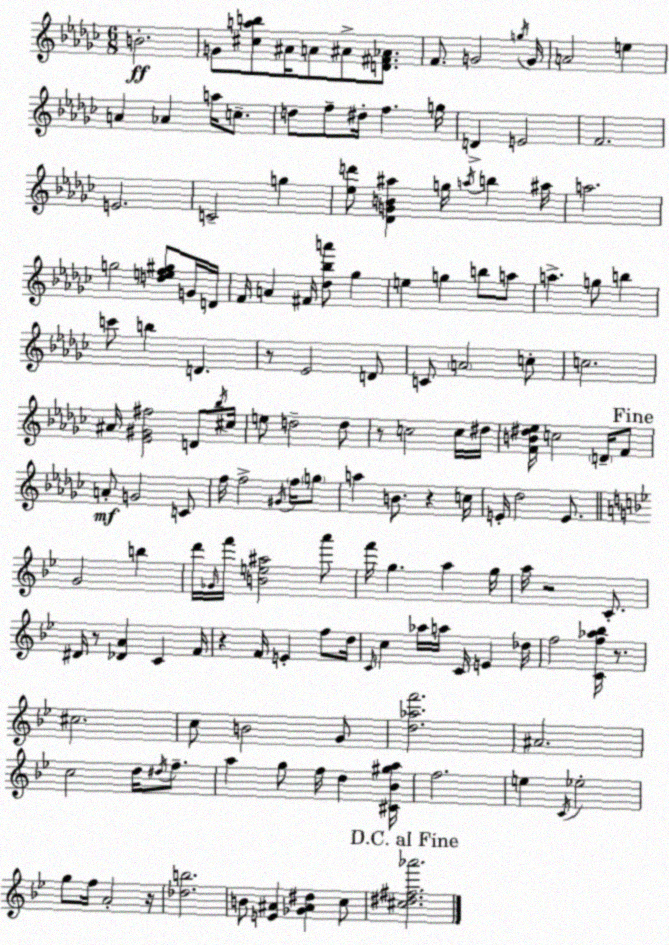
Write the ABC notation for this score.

X:1
T:
M:6/8
L:1/8
K:Ebm
!ff!.=B6 | =G [^c=a=b] ^A/2 =A !accent!^A [=D^F_A]3/2 | F3/2 =G4 {/=g/2} =G/2 | =A4 =e2 |
=A2 _A2 =a/2 !tenuto!=c3/2 | =d !tenuto!f .^d/2 f3 =g/2 | !accent!=D2 =E4 | F6 |
=E6 | !tenuto!=C4 =g2 | [e=d'] [_D=G=B^a]2 =g/2 {/=a/2} =b2 ^a/2 | =a6 |
=g4 [=d=ef^g] =G/2 =D/2 | F/2 =A2 ^F/2 [db=a'] g2 | =e2 =g2 =b =a | !accent!=a3 =g =b2 |
=c' =b2 =D3 | z E4 =D | =C =A4 .=c | =c6 |
^A/2 [E^G^f]4 =D {/b/2} ^c/2 | =e !tenuto!=d4 =d | z =c4 =c/2 ^d/2 | [F=B^de]/2 =c4 !tenuto!=D/2 F "^Fine"|
!mf!.=A =G4 =C | f/2 !accent!f4 {/^G/2} f/2 =g | =a2 =B3/2 z2 =c/2 | .=E/2 d4 =E3/2 ||
K:Bb
G4 =b2 | d'/2 {_G/2} f'/2 [=B=e^a]4 =a' | f'/2 g3 a2 g/2 | a/2 z4 .C3/2 |
^D/2 z [_DA]2 C2 F/2 | z2 F/2 .=E2 f d/2 | {C/2} c2 _a/2 =a/2 C/2 =E2 _d/2 | f4 [Cf_ab]/2 z3/2 |
^c6 | c =B4 G | [d_af']6 | ^A6 |
c4 d/2 {/^d/2} !tenuto!f3/2 | a2 g f/2 d2 [^CB^ga]/2 | f6 | =e2 {/C/2} ._e4 |
g f/2 .A4 z/2 | [_d=b]6 | =B [=E^A]2 [_G^A^d]2 c | [^c^d^f_a']6 "^D.C. al Fine"|]